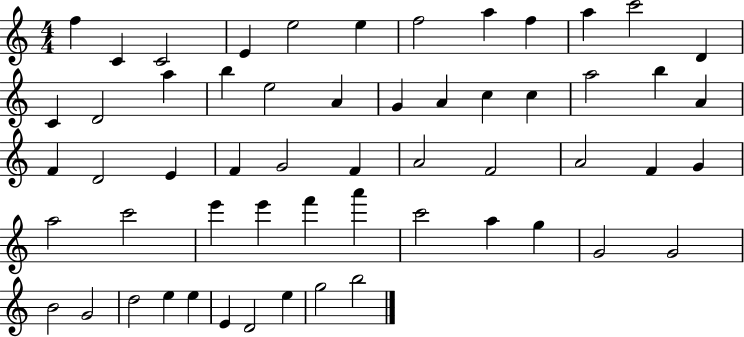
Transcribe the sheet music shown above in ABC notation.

X:1
T:
M:4/4
L:1/8
K:C
f2 C2 C4 | E2 e4 e2 | f4 a2 f2 | a2 c'4 D2 |
C2 D4 a2 | b2 e4 A2 | G2 A2 c2 c2 | a4 b2 A2 |
F2 D4 E2 | F2 G4 F2 | A4 F4 | A4 F2 G2 |
a4 c'4 | e'2 e'2 f'2 a'2 | c'4 a2 g2 | G4 G4 |
B4 G4 | d4 e2 e2 | E2 D4 e2 | g4 b4 |]